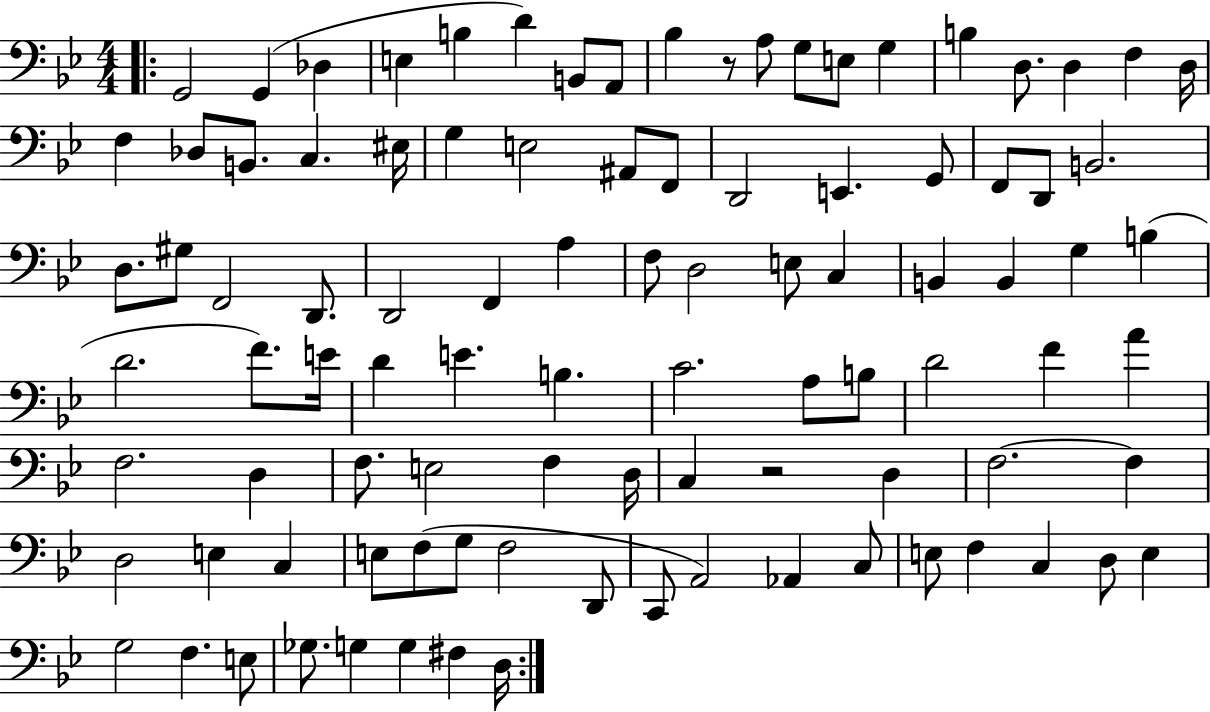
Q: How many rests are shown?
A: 2